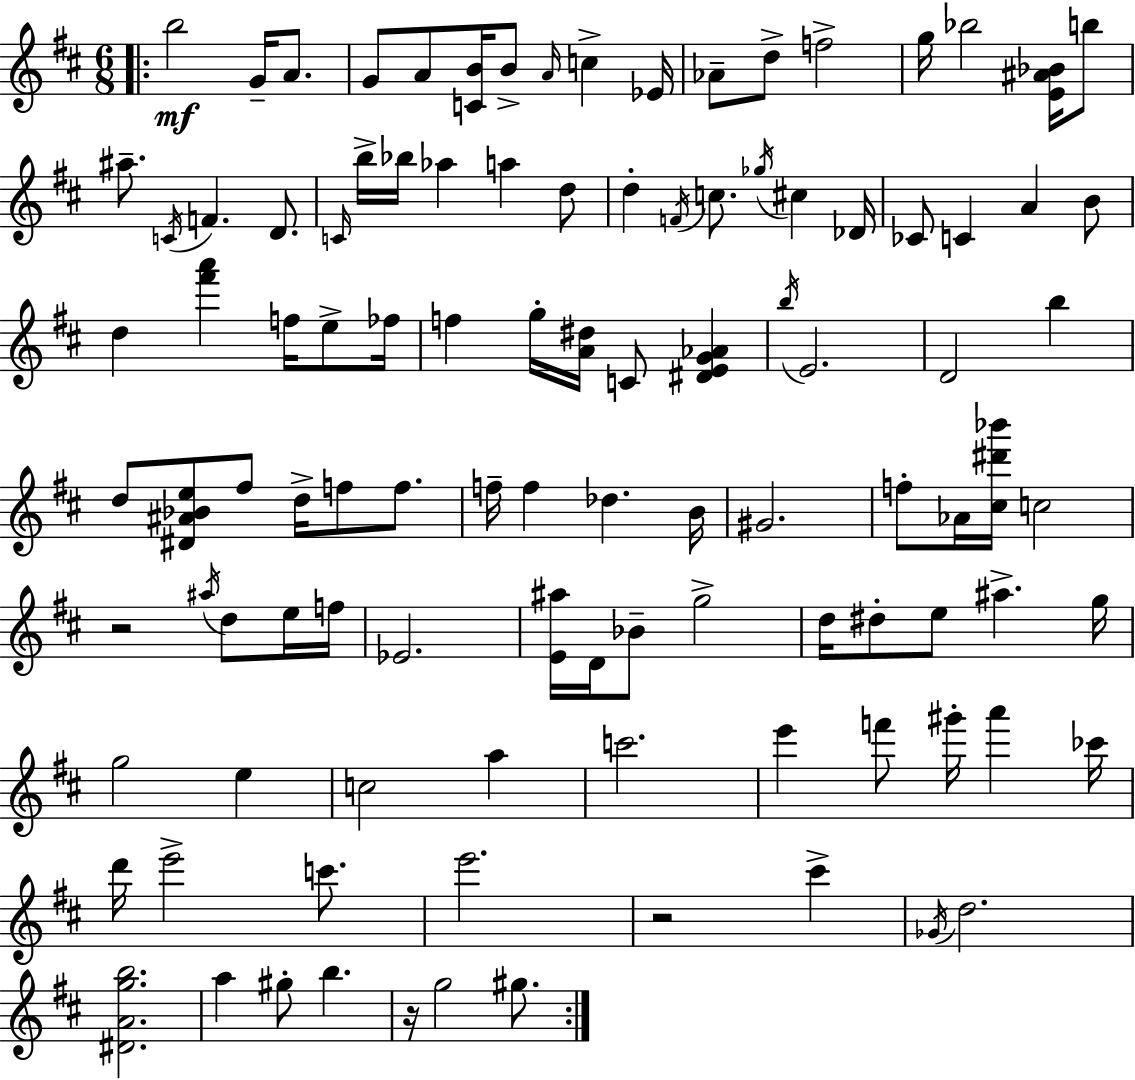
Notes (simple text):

B5/h G4/s A4/e. G4/e A4/e [C4,B4]/s B4/e {A4/s} C5/q Eb4/s Ab4/e D5/e F5/h G5/s Bb5/h [E4,A#4,Bb4]/s B5/e A#5/e. {C4/s} F4/q. D4/e. {C4/s} B5/s Bb5/s Ab5/q A5/q D5/e D5/q {F4/s} C5/e. {Gb5/s} C#5/q Db4/s Cb4/e C4/q A4/q B4/e D5/q [F#6,A6]/q F5/s E5/e Fb5/s F5/q G5/s [A4,D#5]/s C4/e [D#4,E4,G4,Ab4]/q {B5/s} E4/h. D4/h B5/q D5/e [D#4,A#4,Bb4,E5]/e F#5/e D5/s F5/e F5/e. F5/s F5/q Db5/q. B4/s G#4/h. F5/e Ab4/s [C#5,D#6,Bb6]/s C5/h R/h {A#5/s} D5/e E5/s F5/s Eb4/h. [E4,A#5]/s D4/s Bb4/e G5/h D5/s D#5/e E5/e A#5/q. G5/s G5/h E5/q C5/h A5/q C6/h. E6/q F6/e G#6/s A6/q Cb6/s D6/s E6/h C6/e. E6/h. R/h C#6/q {Gb4/s} D5/h. [D#4,A4,G5,B5]/h. A5/q G#5/e B5/q. R/s G5/h G#5/e.